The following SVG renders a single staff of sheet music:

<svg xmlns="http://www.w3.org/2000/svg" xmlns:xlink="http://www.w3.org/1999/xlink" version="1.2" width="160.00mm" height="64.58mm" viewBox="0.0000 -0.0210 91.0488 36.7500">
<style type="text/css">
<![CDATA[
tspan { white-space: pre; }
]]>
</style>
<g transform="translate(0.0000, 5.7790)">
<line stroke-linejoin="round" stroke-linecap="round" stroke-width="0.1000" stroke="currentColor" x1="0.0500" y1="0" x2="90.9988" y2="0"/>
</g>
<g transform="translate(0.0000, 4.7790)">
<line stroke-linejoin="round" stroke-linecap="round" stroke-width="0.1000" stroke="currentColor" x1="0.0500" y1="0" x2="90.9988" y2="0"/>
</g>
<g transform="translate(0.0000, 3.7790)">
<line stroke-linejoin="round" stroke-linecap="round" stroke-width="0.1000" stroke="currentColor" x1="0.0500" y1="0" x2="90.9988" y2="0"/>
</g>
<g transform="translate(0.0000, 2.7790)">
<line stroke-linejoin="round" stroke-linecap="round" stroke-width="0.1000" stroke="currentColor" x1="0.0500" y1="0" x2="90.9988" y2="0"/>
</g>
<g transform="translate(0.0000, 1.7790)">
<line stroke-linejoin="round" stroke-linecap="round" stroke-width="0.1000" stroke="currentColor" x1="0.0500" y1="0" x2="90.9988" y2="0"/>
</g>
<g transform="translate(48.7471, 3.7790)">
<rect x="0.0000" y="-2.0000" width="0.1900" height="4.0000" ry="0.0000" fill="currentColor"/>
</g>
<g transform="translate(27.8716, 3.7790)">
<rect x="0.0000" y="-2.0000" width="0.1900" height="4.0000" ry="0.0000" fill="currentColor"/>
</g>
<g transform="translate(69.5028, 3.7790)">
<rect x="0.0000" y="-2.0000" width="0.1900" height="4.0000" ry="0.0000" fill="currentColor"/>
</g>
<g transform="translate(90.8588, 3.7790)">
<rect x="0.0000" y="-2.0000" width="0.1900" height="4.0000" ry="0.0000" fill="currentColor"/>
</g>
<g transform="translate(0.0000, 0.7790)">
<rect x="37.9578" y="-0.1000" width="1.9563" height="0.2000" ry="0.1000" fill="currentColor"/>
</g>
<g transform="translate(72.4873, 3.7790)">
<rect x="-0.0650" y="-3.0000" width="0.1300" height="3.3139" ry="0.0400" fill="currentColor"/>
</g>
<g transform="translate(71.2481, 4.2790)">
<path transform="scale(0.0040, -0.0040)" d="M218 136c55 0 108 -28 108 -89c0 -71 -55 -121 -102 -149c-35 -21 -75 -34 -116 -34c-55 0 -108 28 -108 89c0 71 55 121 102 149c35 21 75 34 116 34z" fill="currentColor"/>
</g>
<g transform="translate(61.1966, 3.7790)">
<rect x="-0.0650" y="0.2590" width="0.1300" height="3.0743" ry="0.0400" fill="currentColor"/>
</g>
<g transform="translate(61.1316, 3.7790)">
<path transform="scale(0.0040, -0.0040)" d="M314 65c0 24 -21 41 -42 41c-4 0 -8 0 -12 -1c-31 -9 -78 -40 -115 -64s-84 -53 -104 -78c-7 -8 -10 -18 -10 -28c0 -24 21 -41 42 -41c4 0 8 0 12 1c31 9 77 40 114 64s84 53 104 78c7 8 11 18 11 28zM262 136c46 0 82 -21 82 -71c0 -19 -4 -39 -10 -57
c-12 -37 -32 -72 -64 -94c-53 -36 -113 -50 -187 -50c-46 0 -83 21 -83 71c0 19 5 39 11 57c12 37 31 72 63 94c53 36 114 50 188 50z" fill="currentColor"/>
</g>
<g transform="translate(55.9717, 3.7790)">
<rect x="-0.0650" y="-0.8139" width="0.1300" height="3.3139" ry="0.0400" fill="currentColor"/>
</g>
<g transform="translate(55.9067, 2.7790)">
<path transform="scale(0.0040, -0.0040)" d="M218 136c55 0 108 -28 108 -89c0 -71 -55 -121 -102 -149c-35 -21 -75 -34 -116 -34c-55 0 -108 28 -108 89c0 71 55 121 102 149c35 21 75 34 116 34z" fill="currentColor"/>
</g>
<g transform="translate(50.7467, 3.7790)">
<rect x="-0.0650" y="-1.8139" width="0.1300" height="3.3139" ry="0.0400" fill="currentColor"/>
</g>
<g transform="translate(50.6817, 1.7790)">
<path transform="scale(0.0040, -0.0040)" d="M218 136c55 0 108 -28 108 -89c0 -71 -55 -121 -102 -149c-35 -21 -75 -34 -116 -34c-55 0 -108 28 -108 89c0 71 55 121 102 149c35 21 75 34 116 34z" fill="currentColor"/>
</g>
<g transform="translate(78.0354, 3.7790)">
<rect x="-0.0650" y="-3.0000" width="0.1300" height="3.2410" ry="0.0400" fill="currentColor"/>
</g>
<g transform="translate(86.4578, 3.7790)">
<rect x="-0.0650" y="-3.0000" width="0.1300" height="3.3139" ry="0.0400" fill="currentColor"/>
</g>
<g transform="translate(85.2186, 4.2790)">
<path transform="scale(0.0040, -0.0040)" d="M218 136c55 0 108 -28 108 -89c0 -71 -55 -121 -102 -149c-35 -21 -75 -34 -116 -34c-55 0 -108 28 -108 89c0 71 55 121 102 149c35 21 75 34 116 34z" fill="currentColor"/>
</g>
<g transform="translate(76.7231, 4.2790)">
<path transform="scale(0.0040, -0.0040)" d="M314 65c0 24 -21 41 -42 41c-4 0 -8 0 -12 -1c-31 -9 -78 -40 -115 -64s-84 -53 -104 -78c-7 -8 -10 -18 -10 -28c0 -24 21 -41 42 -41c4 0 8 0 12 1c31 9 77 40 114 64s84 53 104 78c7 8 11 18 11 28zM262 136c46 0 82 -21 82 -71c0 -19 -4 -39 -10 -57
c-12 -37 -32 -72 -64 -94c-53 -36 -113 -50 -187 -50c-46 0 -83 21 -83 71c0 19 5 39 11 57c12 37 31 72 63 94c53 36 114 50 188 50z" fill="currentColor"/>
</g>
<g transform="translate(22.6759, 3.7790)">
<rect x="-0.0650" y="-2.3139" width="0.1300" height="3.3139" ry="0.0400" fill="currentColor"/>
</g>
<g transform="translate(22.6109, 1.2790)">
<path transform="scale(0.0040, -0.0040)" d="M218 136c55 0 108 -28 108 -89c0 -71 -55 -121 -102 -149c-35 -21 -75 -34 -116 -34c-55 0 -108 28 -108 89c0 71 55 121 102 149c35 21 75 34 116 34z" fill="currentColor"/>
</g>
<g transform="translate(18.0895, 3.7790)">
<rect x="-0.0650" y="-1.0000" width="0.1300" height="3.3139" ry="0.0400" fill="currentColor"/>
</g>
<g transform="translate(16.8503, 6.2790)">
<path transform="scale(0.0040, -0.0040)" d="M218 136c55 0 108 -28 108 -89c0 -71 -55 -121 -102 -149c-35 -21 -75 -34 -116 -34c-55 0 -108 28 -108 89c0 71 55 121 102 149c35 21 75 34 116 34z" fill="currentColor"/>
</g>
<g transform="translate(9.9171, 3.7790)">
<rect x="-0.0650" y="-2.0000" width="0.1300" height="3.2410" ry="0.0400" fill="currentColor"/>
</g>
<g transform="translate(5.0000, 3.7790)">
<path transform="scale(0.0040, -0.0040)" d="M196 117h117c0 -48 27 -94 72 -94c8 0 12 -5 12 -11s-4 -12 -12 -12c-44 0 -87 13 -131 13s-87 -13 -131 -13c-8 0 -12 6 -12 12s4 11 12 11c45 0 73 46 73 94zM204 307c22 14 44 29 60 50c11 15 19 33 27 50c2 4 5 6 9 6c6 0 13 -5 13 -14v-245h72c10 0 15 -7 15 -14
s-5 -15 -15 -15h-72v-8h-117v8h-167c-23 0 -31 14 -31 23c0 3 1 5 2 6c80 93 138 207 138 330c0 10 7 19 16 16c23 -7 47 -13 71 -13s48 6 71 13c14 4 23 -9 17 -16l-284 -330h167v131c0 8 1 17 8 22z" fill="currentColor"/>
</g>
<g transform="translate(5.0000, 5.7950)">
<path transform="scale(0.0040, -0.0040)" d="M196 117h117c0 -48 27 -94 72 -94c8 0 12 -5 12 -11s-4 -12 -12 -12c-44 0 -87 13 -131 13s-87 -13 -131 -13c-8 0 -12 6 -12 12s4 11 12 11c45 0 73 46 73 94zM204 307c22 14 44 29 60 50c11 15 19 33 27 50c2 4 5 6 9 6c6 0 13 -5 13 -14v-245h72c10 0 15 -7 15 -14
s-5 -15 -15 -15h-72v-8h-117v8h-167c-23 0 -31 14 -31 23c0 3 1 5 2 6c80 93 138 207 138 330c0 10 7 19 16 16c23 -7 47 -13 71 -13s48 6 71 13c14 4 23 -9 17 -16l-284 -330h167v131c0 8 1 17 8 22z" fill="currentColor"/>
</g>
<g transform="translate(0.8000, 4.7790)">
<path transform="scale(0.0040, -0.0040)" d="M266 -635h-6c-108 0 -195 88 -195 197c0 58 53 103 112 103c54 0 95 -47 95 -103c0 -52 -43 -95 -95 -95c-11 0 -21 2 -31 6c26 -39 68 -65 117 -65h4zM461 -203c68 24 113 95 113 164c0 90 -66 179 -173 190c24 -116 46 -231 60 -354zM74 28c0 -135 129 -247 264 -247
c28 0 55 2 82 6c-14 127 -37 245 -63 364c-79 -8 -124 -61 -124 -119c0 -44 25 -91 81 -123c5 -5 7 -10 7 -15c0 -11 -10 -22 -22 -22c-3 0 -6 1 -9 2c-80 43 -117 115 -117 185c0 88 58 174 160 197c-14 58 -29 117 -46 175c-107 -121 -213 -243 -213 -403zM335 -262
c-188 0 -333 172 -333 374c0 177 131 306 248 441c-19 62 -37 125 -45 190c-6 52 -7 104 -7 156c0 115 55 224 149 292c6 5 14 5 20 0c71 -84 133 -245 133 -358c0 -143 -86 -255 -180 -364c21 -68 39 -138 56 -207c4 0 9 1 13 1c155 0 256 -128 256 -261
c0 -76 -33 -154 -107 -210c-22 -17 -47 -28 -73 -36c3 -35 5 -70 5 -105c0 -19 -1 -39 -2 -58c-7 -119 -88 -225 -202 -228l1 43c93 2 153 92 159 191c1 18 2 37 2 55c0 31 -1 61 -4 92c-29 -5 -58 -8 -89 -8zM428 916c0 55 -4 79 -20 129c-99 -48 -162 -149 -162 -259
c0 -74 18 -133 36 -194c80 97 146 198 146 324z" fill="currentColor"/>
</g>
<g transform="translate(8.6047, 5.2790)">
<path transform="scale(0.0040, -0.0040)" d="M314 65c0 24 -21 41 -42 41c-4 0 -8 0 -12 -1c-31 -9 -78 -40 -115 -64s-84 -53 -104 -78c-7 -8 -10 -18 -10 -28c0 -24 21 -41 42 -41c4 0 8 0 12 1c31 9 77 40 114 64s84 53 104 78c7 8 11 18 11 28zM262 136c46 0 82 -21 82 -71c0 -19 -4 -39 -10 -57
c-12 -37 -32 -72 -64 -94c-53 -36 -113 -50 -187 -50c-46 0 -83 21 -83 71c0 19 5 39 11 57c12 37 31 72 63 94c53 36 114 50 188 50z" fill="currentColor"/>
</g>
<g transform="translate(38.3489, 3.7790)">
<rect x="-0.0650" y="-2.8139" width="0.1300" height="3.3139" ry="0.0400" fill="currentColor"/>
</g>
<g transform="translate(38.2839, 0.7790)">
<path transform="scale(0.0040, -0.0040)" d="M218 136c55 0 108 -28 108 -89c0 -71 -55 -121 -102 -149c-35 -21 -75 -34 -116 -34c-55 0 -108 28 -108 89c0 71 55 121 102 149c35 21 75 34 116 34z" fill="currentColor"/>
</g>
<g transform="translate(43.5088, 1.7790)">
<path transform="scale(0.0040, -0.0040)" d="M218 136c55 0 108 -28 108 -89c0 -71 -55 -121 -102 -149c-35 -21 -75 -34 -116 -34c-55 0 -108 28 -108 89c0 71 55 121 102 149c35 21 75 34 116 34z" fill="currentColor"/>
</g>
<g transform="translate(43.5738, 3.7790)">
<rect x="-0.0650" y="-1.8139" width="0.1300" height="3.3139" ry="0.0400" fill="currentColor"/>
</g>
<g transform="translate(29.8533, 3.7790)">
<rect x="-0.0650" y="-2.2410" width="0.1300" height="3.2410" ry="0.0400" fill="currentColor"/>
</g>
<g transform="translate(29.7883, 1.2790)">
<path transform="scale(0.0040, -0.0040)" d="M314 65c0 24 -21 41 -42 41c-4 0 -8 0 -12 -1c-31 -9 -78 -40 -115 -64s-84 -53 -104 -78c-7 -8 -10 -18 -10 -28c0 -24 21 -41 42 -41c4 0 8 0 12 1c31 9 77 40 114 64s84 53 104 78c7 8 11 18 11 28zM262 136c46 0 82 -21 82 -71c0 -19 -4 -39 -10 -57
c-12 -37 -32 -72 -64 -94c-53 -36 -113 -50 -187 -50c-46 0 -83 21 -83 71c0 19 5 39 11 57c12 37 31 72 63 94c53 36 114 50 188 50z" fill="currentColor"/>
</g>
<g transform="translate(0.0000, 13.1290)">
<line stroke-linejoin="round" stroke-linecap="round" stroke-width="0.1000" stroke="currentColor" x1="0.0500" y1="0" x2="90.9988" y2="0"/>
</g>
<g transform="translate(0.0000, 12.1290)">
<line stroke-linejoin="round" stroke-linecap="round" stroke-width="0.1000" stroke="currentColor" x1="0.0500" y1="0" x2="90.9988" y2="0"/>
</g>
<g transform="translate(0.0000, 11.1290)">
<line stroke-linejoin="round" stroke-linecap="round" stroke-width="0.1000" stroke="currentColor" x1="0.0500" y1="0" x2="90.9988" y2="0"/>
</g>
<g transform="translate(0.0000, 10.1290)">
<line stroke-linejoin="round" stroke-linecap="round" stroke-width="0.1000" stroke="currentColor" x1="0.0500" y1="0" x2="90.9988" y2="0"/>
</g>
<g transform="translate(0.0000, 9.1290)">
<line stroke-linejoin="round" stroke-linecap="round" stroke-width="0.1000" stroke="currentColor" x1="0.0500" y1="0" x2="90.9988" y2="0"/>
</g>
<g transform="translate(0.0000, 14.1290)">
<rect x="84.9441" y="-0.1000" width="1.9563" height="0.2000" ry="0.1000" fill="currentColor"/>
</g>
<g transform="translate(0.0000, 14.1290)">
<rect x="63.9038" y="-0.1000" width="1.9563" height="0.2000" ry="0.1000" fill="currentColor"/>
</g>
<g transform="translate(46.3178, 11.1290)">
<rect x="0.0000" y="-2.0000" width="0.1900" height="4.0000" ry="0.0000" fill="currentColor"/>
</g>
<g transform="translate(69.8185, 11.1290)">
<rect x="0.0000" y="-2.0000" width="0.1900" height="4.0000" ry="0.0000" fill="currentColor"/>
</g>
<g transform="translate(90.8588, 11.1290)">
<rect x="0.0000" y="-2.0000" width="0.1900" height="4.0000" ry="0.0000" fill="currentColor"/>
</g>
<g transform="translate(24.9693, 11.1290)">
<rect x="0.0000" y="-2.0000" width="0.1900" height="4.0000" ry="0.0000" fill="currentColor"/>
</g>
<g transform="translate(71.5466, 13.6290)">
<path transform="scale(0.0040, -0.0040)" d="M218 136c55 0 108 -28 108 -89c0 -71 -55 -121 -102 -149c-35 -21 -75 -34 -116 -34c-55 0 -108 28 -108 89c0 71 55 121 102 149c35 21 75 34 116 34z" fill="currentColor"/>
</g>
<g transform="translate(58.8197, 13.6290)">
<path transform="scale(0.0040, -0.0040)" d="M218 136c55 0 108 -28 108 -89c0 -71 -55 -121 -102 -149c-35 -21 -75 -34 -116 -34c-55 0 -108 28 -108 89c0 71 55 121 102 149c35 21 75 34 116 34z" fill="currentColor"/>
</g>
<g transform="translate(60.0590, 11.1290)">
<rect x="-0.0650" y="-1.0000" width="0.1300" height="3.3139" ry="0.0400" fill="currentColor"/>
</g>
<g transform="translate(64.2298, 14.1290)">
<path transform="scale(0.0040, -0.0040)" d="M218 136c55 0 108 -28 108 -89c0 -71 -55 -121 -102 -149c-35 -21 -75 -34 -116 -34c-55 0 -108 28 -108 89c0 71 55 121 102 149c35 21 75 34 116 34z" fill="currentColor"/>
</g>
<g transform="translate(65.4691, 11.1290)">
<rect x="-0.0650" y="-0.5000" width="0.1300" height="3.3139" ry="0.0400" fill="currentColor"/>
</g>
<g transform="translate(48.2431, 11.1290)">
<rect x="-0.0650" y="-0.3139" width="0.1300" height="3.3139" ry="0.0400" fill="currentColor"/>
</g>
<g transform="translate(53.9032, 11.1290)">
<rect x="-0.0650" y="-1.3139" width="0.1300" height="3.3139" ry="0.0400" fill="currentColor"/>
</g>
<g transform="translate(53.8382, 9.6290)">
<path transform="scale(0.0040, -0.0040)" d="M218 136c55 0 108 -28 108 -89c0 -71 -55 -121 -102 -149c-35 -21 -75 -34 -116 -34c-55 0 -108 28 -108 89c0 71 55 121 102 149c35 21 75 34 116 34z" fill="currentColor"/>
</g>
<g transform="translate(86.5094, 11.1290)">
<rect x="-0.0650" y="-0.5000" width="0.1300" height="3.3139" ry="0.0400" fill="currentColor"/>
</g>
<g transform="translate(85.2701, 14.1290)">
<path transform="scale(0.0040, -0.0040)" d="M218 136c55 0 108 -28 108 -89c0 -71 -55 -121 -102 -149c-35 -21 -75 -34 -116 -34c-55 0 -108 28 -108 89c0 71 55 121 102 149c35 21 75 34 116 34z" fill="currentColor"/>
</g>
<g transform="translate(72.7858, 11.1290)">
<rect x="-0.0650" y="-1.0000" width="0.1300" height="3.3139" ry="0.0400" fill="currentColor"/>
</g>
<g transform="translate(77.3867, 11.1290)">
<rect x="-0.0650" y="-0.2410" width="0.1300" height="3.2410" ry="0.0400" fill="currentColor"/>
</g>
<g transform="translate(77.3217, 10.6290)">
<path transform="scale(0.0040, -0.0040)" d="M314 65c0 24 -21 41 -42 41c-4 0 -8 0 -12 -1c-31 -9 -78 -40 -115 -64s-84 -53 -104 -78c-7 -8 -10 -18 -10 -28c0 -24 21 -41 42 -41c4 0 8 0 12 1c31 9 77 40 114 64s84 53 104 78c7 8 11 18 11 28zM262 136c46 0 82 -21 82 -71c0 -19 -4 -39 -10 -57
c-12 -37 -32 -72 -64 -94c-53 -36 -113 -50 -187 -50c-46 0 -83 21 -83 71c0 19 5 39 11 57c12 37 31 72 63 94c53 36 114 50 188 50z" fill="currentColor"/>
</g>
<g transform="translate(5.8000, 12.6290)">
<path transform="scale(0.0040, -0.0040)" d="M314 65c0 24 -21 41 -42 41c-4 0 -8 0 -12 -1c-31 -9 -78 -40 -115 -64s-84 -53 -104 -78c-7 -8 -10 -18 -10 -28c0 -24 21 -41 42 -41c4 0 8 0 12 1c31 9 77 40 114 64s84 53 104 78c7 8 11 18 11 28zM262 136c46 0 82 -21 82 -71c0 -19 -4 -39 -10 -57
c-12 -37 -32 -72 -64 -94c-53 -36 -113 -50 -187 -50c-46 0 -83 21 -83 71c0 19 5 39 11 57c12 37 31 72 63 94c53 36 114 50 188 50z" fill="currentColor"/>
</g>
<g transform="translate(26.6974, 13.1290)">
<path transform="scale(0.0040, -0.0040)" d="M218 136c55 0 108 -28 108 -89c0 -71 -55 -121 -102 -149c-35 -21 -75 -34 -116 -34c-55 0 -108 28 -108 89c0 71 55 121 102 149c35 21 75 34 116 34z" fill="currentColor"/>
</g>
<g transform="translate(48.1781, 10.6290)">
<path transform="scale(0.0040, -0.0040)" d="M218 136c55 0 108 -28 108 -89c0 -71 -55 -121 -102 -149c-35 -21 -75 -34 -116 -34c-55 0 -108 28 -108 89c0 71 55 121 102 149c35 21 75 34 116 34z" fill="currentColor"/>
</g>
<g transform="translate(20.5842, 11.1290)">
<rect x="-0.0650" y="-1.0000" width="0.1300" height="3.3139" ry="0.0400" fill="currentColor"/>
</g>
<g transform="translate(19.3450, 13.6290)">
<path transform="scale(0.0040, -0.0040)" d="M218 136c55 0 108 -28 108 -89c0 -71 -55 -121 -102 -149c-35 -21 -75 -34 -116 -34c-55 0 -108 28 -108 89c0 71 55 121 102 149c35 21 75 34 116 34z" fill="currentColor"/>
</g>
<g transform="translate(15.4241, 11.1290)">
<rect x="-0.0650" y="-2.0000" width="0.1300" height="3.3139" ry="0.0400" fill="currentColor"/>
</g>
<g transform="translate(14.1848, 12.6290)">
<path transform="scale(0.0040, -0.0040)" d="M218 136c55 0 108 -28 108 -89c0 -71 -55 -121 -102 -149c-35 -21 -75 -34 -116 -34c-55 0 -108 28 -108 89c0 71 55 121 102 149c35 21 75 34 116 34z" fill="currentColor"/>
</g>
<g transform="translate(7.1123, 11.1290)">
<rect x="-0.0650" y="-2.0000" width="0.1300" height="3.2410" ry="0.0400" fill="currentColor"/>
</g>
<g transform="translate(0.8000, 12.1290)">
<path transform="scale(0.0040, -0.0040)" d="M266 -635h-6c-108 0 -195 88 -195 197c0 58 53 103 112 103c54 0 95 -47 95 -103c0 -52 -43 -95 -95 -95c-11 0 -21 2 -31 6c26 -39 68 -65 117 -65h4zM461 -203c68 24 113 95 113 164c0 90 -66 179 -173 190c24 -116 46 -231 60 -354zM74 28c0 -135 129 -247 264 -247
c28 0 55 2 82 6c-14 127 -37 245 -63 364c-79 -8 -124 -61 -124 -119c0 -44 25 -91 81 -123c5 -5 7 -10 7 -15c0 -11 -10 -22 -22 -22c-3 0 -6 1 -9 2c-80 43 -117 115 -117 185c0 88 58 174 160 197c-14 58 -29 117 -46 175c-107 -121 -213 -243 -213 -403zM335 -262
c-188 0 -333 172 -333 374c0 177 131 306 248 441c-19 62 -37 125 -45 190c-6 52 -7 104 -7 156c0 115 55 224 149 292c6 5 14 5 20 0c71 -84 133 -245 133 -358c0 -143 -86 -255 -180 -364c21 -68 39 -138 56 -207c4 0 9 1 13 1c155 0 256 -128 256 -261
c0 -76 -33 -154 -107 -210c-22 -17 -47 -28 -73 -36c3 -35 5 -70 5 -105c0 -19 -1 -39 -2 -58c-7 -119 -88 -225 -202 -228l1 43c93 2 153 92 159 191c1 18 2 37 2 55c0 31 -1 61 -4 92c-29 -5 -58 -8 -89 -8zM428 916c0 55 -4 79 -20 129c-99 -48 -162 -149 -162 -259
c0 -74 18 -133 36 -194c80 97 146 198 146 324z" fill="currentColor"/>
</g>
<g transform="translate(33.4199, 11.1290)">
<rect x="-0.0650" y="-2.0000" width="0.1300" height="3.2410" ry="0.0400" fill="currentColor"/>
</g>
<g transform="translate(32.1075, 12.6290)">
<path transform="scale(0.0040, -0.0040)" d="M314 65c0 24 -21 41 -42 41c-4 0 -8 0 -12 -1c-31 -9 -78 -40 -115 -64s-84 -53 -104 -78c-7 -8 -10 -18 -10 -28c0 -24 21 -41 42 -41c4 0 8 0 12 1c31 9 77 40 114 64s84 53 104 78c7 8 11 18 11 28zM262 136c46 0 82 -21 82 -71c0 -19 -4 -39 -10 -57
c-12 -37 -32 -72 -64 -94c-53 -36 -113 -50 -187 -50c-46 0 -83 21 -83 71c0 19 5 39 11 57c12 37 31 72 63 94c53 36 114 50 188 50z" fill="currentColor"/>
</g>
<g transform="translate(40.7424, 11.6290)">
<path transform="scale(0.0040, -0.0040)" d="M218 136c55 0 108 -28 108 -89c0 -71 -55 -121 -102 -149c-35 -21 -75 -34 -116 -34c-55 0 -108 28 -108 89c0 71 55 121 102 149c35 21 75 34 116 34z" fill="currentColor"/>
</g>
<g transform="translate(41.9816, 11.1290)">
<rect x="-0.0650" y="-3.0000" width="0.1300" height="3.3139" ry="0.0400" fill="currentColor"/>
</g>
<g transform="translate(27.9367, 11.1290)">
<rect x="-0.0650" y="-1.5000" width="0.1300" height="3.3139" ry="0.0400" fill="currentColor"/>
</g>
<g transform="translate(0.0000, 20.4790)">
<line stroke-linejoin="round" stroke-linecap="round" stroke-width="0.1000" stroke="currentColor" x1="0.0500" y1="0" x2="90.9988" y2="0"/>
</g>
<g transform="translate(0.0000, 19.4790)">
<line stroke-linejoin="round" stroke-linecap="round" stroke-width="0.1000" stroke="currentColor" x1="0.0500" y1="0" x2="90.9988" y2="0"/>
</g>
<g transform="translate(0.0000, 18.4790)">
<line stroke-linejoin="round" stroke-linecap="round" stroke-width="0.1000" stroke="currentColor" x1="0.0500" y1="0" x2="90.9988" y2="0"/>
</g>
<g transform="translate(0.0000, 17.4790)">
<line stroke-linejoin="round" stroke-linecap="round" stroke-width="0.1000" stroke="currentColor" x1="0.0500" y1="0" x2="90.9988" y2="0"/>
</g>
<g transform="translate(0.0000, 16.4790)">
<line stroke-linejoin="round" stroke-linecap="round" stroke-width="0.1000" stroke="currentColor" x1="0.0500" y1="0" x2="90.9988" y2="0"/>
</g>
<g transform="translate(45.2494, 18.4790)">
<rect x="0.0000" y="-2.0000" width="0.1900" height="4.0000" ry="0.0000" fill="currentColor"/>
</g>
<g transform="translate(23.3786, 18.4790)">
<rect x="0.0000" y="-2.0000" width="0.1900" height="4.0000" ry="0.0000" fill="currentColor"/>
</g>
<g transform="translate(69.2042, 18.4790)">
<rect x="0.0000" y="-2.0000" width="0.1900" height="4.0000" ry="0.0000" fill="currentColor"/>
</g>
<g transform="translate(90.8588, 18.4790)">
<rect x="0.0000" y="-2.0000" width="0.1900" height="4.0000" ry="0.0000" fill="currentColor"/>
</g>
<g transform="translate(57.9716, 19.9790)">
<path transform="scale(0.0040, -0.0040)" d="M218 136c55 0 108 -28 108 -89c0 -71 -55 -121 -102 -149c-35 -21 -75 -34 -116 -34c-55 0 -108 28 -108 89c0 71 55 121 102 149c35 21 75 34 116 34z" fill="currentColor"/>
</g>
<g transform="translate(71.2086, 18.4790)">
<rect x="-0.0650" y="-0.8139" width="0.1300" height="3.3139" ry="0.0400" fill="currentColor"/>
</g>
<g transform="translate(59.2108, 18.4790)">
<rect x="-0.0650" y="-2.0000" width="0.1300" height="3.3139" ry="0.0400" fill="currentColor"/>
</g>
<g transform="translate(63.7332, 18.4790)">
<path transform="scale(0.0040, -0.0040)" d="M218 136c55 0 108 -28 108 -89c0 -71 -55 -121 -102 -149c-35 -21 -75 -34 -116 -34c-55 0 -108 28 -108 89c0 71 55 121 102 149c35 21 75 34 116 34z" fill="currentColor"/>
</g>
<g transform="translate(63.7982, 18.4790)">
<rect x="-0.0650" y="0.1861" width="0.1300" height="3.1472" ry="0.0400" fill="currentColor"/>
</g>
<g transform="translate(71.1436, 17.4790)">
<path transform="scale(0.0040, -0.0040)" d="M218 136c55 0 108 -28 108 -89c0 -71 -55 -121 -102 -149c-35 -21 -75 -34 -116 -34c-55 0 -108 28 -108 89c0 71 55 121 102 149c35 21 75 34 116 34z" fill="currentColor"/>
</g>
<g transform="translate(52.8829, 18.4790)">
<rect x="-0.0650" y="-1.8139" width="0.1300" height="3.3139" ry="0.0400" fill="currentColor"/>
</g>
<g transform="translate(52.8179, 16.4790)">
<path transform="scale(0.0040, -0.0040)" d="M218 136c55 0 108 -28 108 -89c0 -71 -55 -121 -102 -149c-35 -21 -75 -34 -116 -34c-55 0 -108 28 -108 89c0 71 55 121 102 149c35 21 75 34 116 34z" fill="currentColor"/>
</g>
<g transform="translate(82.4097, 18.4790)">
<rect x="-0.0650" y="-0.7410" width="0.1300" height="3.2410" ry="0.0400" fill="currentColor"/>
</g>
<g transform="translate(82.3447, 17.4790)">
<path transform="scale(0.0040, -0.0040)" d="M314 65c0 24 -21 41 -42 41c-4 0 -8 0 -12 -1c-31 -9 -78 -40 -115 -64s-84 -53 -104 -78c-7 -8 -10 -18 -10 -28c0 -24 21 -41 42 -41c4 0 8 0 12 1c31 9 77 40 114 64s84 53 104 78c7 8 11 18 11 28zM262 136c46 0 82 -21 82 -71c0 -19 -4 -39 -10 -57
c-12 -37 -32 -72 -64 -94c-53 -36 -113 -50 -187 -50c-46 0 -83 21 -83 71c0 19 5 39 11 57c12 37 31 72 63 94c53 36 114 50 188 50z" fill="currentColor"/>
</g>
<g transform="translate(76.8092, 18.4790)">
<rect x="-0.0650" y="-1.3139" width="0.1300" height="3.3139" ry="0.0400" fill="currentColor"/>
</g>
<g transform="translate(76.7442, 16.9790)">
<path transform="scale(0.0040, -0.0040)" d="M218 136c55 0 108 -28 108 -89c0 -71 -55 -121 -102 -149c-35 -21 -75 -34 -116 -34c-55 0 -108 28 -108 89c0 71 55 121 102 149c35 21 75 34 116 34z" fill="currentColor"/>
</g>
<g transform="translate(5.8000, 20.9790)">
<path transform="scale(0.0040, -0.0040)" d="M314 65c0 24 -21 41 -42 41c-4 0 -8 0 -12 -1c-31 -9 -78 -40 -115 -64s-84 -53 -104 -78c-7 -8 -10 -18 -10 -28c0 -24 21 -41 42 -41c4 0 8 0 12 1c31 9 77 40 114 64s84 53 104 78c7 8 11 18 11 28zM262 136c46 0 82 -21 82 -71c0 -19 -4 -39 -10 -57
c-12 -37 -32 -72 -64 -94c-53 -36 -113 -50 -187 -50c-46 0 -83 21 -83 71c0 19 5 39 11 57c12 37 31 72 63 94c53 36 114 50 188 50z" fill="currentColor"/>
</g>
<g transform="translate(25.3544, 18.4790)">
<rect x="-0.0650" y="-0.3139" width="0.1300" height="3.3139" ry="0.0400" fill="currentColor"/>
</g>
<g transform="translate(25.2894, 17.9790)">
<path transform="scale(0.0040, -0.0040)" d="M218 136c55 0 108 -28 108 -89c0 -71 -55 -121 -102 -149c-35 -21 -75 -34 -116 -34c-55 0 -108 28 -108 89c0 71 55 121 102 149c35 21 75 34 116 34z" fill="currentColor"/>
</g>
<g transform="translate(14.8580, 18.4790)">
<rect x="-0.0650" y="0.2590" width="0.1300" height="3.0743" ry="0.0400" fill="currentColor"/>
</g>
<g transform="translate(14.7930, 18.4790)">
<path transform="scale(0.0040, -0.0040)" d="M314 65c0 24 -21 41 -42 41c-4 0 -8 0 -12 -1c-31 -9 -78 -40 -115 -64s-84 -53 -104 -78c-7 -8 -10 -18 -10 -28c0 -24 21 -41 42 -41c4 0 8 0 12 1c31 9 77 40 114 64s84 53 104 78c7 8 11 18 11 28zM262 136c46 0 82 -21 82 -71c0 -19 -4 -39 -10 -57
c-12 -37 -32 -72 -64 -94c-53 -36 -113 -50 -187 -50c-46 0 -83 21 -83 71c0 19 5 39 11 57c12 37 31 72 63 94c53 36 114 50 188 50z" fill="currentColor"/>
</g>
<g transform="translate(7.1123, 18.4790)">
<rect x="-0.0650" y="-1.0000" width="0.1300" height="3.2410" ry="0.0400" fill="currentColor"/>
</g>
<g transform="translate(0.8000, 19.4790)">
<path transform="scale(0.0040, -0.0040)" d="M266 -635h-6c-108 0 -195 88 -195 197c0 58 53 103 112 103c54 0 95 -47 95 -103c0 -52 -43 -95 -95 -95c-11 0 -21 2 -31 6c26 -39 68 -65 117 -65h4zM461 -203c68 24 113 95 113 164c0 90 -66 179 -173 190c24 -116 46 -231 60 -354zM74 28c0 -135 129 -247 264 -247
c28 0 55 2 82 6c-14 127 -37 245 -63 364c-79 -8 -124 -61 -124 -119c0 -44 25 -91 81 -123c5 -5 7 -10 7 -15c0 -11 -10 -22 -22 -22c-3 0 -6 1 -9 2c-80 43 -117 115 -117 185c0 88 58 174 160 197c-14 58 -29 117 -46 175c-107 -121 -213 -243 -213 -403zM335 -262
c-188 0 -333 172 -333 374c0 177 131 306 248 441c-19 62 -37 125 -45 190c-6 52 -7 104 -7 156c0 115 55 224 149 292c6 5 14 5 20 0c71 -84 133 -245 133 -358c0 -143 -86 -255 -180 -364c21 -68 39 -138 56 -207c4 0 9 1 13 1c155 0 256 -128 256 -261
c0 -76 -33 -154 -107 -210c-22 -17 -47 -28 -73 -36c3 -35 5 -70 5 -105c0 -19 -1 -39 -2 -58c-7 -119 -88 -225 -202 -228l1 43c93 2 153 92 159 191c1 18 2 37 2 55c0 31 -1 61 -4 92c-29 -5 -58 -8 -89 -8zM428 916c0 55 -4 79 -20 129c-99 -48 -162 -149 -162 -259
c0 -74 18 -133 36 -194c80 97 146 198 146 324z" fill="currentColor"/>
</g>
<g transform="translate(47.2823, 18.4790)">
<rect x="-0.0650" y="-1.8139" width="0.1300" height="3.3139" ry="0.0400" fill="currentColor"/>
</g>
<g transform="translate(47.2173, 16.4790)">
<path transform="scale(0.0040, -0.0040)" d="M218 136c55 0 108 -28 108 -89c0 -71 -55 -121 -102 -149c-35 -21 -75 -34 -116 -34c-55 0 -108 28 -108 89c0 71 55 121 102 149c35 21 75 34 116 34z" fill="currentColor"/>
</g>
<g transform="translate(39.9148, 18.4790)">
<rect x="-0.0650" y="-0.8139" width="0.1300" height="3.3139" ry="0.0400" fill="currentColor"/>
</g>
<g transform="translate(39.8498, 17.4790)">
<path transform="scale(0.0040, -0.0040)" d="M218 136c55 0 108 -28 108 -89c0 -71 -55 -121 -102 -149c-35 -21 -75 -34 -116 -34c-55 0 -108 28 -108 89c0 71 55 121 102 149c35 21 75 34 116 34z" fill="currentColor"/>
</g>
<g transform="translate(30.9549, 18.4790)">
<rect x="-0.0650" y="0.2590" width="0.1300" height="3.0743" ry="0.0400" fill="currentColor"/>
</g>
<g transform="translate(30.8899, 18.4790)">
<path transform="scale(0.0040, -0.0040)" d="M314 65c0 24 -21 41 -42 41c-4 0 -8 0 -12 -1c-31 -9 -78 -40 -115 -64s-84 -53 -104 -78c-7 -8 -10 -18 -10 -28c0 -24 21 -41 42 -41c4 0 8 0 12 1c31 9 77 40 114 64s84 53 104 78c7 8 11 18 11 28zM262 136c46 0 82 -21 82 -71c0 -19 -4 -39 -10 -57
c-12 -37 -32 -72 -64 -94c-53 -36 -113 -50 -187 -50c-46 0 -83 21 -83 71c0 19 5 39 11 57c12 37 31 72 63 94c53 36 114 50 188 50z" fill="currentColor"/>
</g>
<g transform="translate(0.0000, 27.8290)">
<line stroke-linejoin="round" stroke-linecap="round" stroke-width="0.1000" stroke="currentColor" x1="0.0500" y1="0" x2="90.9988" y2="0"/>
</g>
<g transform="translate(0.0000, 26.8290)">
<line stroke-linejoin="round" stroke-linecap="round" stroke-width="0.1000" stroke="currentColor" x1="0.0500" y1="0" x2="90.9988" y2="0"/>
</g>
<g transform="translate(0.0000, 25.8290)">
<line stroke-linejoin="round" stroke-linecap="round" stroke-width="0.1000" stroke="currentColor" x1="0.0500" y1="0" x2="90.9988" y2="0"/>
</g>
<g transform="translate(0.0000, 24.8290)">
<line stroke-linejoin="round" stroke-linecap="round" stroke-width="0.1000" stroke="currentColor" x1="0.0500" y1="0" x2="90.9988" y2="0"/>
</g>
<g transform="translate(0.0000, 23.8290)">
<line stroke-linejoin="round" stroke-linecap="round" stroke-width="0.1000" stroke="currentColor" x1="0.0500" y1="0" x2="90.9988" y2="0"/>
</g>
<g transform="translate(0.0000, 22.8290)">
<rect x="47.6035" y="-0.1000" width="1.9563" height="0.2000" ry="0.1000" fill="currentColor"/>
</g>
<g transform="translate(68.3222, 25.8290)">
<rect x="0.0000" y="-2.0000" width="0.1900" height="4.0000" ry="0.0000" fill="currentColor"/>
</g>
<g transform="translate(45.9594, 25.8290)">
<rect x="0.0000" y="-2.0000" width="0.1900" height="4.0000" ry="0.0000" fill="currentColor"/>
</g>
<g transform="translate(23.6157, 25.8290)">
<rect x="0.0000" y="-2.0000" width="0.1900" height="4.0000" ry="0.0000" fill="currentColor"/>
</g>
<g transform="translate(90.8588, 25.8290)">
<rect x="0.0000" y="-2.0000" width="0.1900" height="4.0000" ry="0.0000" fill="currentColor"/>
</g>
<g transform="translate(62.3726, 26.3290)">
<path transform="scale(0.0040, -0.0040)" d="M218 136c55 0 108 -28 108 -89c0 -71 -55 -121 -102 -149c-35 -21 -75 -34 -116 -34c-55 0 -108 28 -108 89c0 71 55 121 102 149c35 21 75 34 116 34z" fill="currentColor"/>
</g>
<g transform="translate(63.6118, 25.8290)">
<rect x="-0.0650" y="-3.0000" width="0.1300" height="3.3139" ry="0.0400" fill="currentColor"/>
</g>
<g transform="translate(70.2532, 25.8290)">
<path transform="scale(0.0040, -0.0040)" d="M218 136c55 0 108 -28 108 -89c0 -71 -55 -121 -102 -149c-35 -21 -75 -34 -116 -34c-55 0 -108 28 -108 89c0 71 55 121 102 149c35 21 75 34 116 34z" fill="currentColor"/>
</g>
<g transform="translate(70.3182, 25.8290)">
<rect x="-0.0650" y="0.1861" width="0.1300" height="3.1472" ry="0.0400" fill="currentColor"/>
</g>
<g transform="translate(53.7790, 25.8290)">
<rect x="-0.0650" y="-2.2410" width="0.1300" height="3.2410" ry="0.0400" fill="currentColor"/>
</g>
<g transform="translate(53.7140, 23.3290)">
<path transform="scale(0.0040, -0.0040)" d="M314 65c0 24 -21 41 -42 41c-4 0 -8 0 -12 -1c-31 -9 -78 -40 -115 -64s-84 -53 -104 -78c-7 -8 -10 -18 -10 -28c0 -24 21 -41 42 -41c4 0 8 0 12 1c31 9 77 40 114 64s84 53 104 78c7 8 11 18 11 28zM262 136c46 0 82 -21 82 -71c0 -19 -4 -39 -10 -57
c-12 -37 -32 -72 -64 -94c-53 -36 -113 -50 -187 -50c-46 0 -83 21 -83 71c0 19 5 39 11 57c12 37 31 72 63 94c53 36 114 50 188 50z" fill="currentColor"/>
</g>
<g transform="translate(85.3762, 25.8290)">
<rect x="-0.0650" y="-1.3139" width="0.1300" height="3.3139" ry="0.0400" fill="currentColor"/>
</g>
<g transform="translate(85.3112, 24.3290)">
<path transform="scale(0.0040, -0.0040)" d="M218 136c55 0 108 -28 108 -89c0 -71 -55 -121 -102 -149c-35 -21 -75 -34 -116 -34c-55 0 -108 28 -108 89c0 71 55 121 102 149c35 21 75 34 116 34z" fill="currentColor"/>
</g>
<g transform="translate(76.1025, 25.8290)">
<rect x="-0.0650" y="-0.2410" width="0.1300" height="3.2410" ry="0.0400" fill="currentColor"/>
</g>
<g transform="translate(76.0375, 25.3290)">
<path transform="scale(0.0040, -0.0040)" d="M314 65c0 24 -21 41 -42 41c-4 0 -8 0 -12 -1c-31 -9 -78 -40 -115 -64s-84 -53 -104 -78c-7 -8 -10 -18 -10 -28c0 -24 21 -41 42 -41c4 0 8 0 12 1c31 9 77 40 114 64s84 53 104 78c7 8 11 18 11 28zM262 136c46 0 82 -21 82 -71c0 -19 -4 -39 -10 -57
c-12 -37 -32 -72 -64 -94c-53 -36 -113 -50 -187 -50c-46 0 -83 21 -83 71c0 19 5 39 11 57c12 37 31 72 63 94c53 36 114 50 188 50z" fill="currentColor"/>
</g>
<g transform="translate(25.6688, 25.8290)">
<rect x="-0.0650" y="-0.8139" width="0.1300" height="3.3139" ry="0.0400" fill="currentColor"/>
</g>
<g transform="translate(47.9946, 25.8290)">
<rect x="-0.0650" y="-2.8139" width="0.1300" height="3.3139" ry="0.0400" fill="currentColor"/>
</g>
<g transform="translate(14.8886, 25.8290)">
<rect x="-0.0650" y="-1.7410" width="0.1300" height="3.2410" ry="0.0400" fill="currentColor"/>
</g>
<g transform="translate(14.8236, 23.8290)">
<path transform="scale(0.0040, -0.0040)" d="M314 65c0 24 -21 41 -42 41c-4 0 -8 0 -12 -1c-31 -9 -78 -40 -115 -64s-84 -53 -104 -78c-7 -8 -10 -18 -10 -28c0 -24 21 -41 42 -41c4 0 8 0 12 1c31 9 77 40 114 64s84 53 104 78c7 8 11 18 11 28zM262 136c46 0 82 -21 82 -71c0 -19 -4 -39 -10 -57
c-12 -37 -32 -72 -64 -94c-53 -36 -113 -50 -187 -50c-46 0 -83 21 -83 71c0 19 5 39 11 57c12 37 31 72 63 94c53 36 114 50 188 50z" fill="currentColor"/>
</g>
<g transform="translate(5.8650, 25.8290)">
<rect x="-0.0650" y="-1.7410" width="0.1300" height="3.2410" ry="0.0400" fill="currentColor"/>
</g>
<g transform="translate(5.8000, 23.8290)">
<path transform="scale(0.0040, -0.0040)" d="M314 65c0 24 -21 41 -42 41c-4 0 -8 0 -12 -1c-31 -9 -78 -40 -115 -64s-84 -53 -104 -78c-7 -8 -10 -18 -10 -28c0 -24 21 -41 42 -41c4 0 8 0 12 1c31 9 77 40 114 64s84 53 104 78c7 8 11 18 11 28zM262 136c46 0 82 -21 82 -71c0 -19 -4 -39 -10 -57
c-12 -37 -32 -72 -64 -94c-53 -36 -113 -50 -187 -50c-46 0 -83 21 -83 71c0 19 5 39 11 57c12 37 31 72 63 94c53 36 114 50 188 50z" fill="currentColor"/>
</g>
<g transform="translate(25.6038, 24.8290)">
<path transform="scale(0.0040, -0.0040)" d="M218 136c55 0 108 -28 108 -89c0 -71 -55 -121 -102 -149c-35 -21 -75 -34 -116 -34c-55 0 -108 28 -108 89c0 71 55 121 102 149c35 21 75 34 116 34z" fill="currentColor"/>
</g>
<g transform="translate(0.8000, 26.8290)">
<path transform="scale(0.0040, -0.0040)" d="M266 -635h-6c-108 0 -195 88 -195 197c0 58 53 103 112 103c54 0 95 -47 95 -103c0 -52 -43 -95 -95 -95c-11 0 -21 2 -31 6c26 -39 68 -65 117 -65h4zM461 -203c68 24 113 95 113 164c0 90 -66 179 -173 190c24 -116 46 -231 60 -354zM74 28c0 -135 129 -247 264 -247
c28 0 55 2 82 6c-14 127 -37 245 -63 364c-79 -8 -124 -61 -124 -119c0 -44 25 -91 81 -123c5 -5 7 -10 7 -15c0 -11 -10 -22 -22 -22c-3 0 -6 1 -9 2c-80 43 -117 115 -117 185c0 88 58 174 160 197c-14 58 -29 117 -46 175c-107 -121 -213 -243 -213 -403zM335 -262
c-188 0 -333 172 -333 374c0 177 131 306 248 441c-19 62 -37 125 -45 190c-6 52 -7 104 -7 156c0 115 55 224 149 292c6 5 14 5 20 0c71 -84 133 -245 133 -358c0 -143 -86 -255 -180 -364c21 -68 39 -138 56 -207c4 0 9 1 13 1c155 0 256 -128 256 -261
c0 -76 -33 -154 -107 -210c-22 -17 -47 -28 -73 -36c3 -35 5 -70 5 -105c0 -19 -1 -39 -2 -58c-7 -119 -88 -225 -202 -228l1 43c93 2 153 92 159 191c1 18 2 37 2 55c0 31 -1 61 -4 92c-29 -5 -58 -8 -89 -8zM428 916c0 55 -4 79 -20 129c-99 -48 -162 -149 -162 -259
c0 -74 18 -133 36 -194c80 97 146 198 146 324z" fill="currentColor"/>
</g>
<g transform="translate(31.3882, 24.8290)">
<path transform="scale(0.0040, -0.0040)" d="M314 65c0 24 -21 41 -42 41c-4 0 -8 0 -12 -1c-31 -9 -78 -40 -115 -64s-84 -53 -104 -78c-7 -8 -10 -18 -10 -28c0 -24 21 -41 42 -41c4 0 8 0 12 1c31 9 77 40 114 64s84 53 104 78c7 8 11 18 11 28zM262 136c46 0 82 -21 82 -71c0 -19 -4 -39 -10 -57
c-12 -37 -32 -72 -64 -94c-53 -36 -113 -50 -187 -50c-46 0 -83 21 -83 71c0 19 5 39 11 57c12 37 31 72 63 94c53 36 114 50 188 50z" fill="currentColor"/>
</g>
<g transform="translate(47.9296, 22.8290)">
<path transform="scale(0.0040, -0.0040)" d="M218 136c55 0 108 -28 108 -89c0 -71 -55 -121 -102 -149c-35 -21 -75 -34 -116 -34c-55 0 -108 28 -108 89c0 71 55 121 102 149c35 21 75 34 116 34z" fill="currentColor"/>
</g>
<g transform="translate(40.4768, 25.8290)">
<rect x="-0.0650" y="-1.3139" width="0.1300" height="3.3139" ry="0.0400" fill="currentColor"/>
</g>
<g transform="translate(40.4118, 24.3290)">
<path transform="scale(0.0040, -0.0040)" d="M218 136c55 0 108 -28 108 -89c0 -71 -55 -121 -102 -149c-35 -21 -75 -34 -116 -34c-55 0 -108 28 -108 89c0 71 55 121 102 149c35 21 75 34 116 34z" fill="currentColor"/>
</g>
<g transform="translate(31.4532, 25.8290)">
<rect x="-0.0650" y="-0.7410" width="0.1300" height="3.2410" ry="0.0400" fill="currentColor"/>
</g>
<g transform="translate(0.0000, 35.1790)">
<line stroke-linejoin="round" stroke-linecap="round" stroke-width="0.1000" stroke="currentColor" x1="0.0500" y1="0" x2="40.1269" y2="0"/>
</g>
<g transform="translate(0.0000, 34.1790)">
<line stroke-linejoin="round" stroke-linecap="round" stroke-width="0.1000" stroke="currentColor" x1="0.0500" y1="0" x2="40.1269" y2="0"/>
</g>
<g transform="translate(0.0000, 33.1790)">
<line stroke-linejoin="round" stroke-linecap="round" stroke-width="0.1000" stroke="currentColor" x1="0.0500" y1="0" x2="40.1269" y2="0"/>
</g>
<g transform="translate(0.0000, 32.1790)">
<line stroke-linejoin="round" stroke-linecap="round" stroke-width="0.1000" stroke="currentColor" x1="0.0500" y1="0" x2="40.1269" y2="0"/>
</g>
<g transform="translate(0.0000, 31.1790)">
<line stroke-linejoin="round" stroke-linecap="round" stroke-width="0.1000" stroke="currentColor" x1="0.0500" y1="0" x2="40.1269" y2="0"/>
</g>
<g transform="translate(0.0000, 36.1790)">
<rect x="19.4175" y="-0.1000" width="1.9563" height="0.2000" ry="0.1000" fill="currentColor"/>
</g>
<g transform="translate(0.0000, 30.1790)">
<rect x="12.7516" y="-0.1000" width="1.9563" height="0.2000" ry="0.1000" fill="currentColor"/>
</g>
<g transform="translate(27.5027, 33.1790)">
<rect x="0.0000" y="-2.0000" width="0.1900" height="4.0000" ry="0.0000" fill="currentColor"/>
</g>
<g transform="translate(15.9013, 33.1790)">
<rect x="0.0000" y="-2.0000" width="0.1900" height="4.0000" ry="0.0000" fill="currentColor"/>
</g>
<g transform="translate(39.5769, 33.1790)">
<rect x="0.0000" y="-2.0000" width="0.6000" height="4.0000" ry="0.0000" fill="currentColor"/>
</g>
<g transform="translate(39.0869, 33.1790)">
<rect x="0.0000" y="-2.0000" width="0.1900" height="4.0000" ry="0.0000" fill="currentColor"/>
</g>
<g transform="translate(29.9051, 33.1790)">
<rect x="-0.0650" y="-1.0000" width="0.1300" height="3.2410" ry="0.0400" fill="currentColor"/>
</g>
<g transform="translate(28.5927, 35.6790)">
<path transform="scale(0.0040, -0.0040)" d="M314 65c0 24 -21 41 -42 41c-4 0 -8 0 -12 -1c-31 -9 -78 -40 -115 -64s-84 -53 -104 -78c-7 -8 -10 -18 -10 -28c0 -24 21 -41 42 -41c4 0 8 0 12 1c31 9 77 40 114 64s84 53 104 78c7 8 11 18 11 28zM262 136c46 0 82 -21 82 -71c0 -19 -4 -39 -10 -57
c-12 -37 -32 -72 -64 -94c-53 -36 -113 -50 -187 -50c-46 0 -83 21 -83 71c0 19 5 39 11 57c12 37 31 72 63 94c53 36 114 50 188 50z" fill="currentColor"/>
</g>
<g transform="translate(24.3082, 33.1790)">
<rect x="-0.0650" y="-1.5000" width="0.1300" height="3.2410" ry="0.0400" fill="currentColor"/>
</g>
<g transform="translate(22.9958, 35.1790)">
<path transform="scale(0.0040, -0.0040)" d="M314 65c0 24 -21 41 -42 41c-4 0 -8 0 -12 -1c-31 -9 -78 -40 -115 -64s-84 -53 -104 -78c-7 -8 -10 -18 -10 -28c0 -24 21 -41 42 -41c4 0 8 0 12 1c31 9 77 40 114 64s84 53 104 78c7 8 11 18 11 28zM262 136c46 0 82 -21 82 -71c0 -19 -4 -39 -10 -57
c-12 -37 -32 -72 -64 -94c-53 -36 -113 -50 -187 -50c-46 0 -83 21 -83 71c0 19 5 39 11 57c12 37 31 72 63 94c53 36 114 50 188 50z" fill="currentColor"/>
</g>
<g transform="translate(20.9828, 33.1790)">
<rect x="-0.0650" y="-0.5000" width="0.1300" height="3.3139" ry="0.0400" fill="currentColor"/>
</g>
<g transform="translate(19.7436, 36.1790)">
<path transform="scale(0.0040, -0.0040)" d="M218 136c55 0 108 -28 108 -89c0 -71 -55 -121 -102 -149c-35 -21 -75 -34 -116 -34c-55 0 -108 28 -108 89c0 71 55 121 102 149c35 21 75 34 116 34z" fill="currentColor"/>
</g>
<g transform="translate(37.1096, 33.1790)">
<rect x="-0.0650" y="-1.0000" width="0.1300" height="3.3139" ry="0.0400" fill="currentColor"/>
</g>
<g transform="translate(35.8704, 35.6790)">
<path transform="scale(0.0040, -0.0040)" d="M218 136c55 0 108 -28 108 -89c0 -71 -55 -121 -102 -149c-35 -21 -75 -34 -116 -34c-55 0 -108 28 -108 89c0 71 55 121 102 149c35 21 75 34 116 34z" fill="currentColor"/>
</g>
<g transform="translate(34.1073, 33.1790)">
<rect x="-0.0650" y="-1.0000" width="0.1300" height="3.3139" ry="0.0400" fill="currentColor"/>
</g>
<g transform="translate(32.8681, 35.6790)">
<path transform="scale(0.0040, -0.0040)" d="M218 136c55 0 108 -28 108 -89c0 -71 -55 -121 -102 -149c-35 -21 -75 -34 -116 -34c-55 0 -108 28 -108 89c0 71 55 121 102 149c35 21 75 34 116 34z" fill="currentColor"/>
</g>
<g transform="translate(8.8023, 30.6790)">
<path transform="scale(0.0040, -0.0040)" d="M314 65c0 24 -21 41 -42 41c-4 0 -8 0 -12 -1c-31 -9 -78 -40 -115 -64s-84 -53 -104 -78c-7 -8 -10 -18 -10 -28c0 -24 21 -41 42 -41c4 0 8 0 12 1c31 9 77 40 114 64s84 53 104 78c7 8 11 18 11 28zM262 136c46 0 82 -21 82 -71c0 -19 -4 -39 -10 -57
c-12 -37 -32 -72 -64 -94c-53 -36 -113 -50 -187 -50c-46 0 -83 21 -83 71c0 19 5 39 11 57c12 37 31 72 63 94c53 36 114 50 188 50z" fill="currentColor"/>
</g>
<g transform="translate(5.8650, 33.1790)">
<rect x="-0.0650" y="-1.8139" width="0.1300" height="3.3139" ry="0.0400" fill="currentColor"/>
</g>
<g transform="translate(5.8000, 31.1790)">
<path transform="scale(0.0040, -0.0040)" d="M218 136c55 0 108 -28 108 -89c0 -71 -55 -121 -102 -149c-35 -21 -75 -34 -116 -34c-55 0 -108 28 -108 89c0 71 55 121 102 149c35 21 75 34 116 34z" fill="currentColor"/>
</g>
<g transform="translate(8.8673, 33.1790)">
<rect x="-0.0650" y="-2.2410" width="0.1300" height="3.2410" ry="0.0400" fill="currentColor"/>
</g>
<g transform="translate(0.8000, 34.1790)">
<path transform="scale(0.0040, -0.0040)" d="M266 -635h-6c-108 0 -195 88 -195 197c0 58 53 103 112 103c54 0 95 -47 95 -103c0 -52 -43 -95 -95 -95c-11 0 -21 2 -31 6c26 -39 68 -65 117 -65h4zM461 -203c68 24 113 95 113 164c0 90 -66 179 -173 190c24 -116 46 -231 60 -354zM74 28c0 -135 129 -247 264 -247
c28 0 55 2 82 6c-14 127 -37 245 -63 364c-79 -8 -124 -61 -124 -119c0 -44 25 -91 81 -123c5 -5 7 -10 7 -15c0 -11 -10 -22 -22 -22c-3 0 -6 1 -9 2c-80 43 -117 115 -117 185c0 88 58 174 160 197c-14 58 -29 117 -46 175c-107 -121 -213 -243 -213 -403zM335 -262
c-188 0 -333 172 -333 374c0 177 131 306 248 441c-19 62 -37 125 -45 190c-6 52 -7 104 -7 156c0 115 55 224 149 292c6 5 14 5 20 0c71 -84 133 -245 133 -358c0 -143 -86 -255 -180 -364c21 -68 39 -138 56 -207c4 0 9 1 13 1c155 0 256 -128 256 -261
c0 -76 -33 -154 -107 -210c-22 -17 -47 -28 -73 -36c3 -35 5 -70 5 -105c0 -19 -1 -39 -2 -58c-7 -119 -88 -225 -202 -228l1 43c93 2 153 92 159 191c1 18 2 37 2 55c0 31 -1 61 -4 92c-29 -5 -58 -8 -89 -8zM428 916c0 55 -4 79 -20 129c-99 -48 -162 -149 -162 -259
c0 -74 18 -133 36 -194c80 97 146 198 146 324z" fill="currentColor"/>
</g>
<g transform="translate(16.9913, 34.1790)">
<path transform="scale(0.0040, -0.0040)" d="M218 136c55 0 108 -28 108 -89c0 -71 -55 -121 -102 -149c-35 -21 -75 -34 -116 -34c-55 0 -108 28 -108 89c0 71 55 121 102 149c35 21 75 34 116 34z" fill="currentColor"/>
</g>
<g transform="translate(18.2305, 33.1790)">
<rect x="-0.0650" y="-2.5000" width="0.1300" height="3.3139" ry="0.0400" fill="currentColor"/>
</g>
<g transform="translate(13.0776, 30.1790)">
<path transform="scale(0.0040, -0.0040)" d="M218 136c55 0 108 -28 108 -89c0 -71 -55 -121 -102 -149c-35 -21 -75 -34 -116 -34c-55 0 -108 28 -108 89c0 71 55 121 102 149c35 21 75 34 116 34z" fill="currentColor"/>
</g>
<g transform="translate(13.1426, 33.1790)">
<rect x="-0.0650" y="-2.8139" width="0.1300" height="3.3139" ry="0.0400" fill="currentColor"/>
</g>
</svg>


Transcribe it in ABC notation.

X:1
T:
M:4/4
L:1/8
K:C
F4 D2 g2 | g4 a2 f2 | f2 d2 B4 | A2 A4 A2 |
F4 F2 D2 | E2 F4 A2 | c2 e2 D2 C2 | D2 c4 C2 |
D4 B4 | c2 B4 d2 | f2 f2 F2 B2 | d2 e2 d4 |
f4 f4 | d2 d4 e2 | a2 g4 A2 | B2 c4 e2 |
f2 g4 a2 | G2 C2 E4 | D4 D2 D2 |]